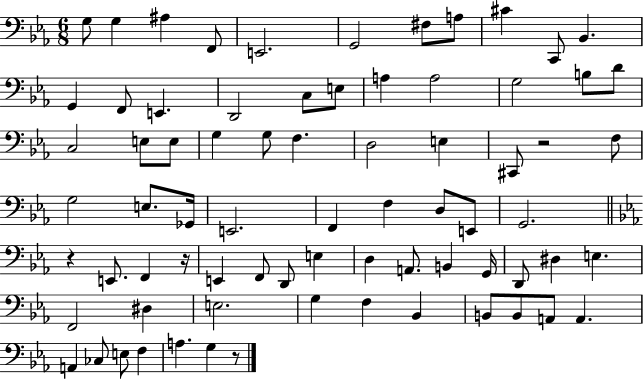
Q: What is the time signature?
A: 6/8